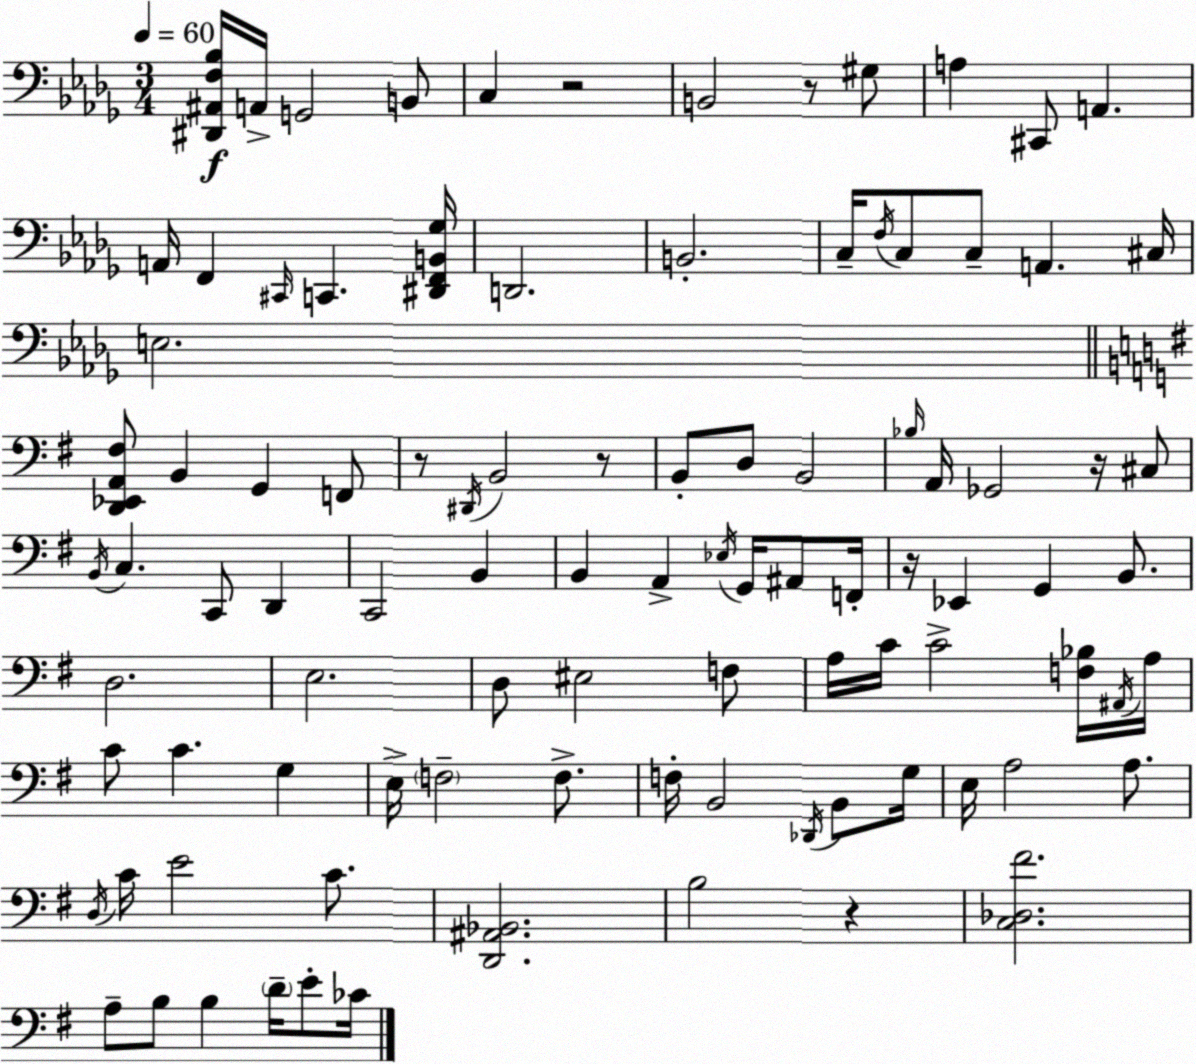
X:1
T:
M:3/4
L:1/8
Q:1/4=60
K:Bbm clef=bass
!f![^D,,^A,,F,B,]/2 !accent!=A,,/2 =G,,4 =B,, | C,2 z4 | =B,,4 z ^G, | =A,2 ^C,, =A,,3 |
=A,,/2 F,,2 {^C,,/2} =C,,3 [^D,,F,,=B,,G,]/2 | =D,,6 | .=B,,6 | !tenuto!C,/2 {/F,/2} C, !tenuto!C, =A,,3 ^C,/2 |
=E,6 ||
K:Em clef=bass
[D,,_E,,A,,F,] B,,2 G,,2 =F,, | z {/^D,,/2} B,,4 z | .B,, D, B,,4 | {_B,/2} A,,/2 _G,,4 z/2 ^C, |
{/B,,/2} C,3 C,, D,,2 | C,,4 B,,2 | B,,2 !accent!A,,2 {/_E,/2} G,,/2 ^A,, .=F,,/2 | z/2 _E,,2 G,,2 B,,3/2 |
D,6 | E,6 | D, ^E,4 =F, | A,/2 C/2 !accent!C4 [=F,_B,]/2 {/^A,,/2} =A,/2 |
C C3 G,2 | !accent!E,/2 !tenuto!=F,4 !accent!=F,3/2 | .=F,/2 B,,4 {/_D,,/2} B,, G,/2 | E,/2 A,4 A,3/2 |
{/D,/2} C/2 E4 C3/2 | [D,,^A,,_B,,]6 | B,4 z2 | [C,_D,F]6 |
!tenuto!A, B, B,2 !tenuto!D/2 .E _C/2 |]